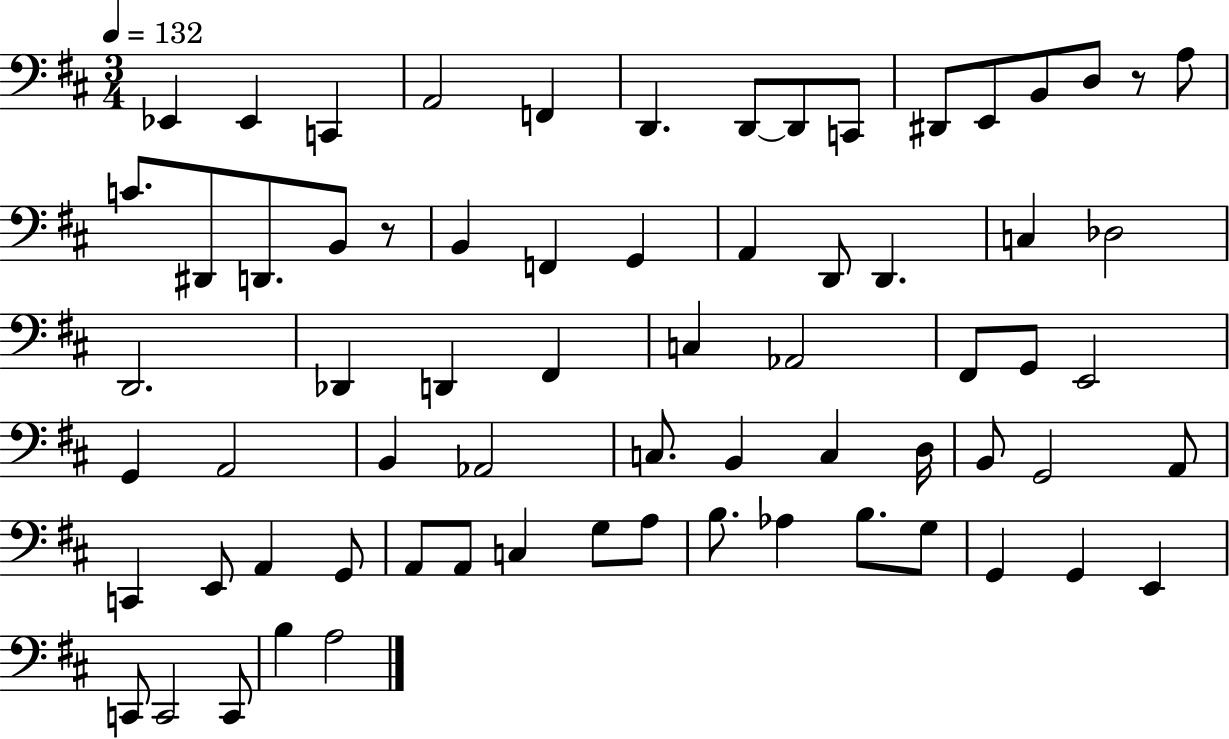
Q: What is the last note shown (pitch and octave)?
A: A3